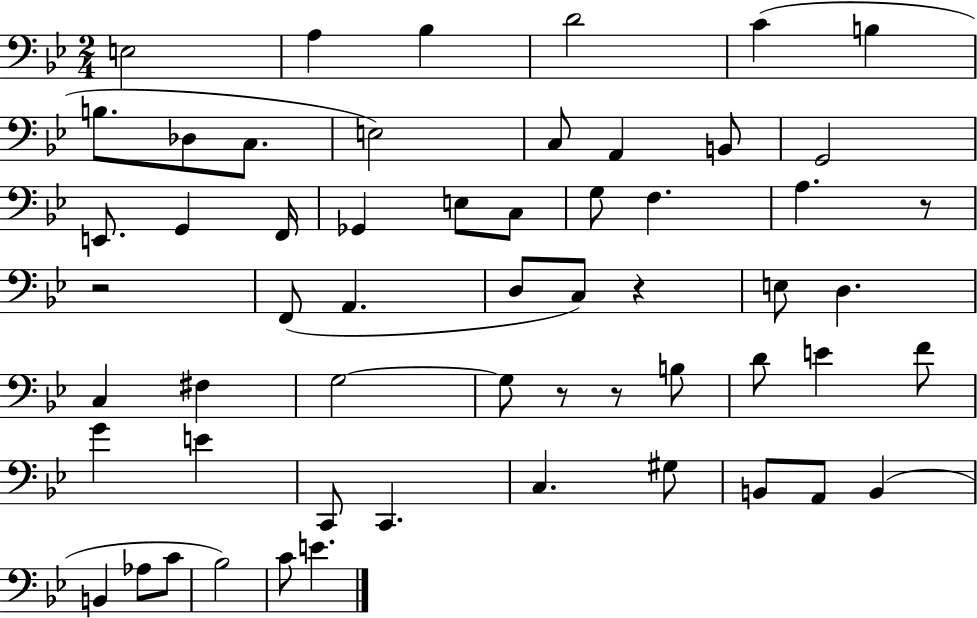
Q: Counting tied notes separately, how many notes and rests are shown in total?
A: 57